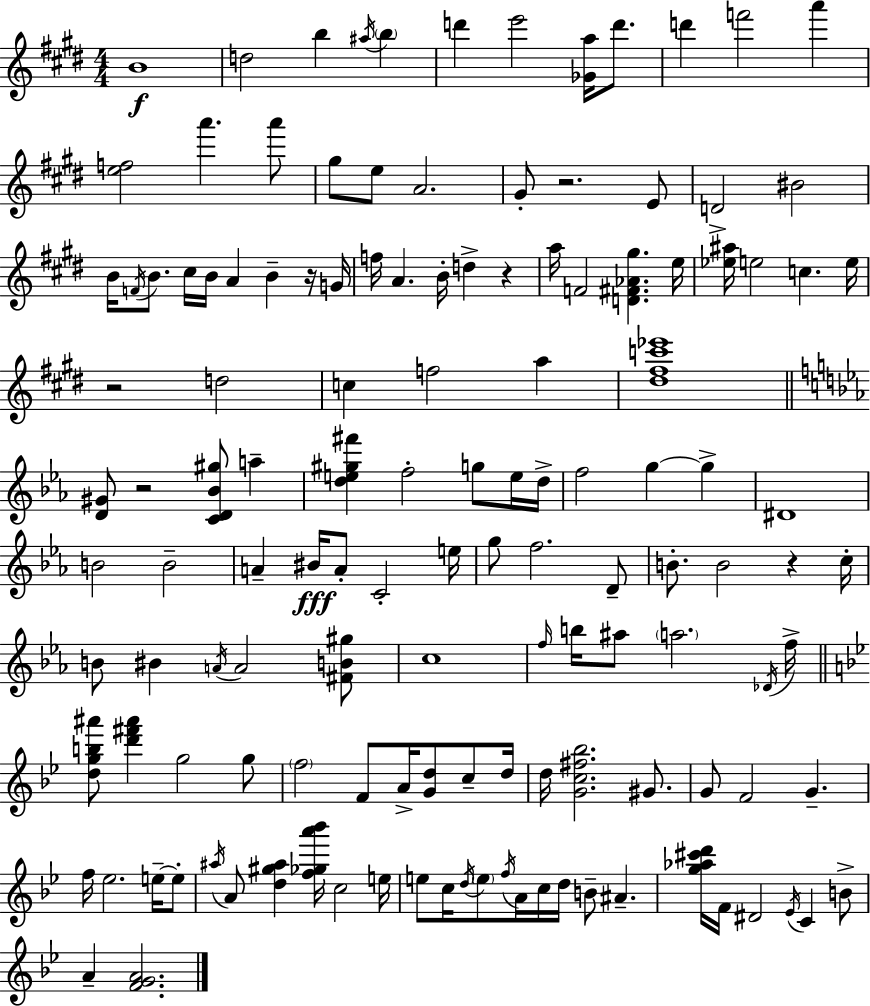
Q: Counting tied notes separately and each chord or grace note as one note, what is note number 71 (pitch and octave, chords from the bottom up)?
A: B4